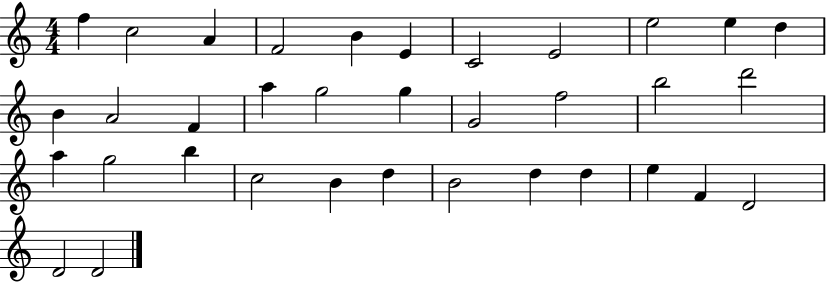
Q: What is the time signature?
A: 4/4